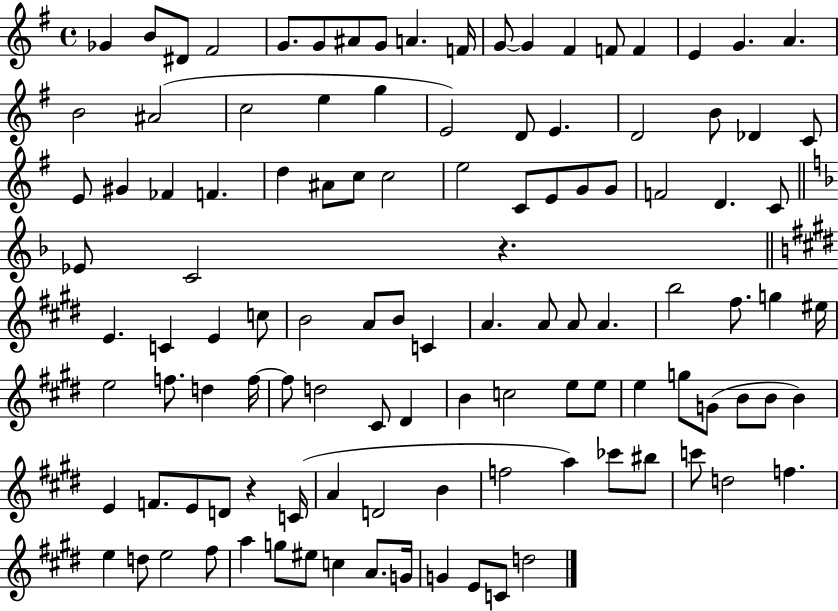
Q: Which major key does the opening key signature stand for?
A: G major